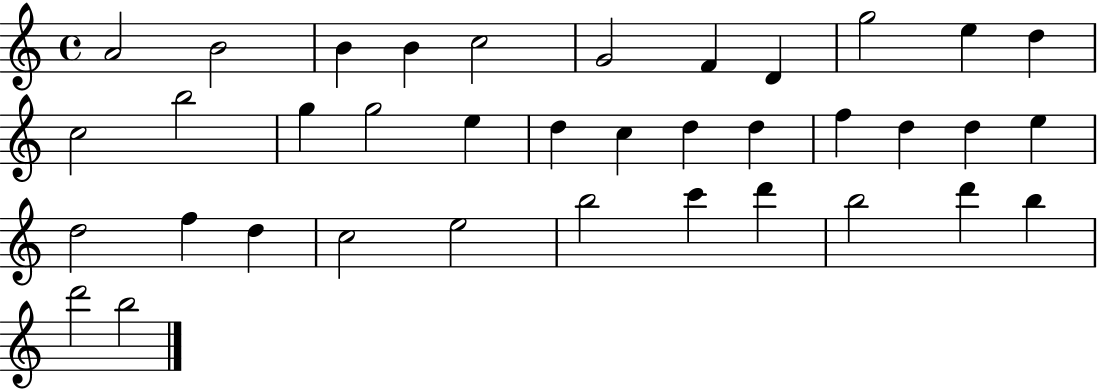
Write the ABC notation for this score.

X:1
T:
M:C
L:1/8
K:C
A4 B4 | B2 B2 c4 | G4 F2 D2 | g4 e2 d2 |
c4 b4 | g2 g4 e2 | d2 c2 d2 d2 | f2 d2 d2 e2 |
d4 f2 d2 | c4 e4 | b4 c'2 d'2 | b4 d'2 b2 |
d'4 b4 |]